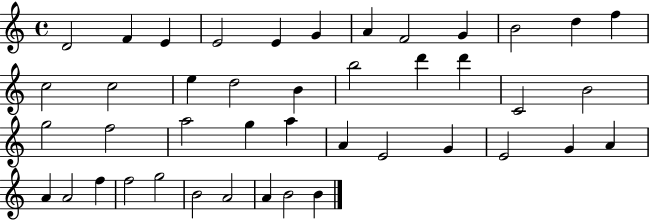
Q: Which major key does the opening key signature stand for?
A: C major